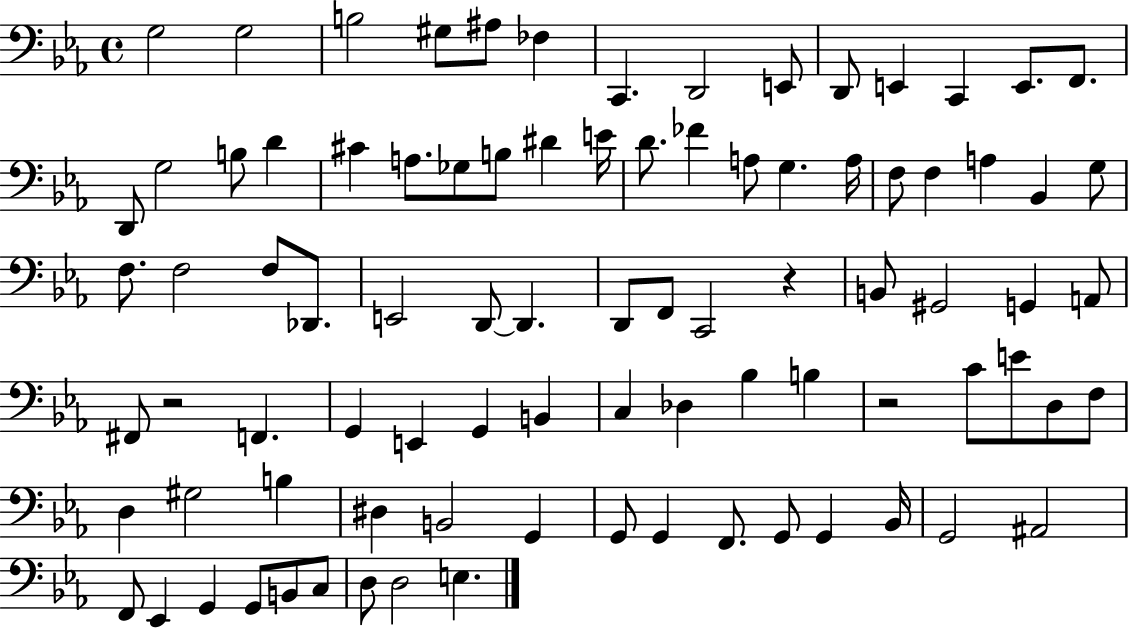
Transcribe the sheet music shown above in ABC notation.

X:1
T:
M:C
L:1/8
K:Eb clef=bass
G,4 G,4 | =B,4 ^G, ^A, _F,2 | C,,3 D,,4 =E,, | D,, =E,,2 C,,2 =E,,3/2 F,,3/2 |
D,, G,4 =B, D2 | ^C2 =A,3/2 _G, =B, ^D2 =E/2 | D3/2 _F2 =A, G,3 =A,/2 | F, F,2 =A,2 B,,2 G, |
F,3/2 F,4 F, _D,,3/2 | =E,,4 D,,- D,,3 | D,, F,, C,,4 z2 | =B,, ^G,,4 =G,,2 =A,, |
^F,, z4 =F,,3 | G,,2 =E,,2 G,,2 =B,,2 | C,2 _D,2 B,2 =B,2 | z4 C =E D, F, |
D,2 ^G,4 =B,2 | ^D,2 =B,,4 G,,2 | G,, G,,2 F,,3/2 G,, G,,2 B,,/2 | G,,4 ^A,,4 |
F,, E,,2 G,,2 G,, =B,, C, | D, D,4 =E,3 |]